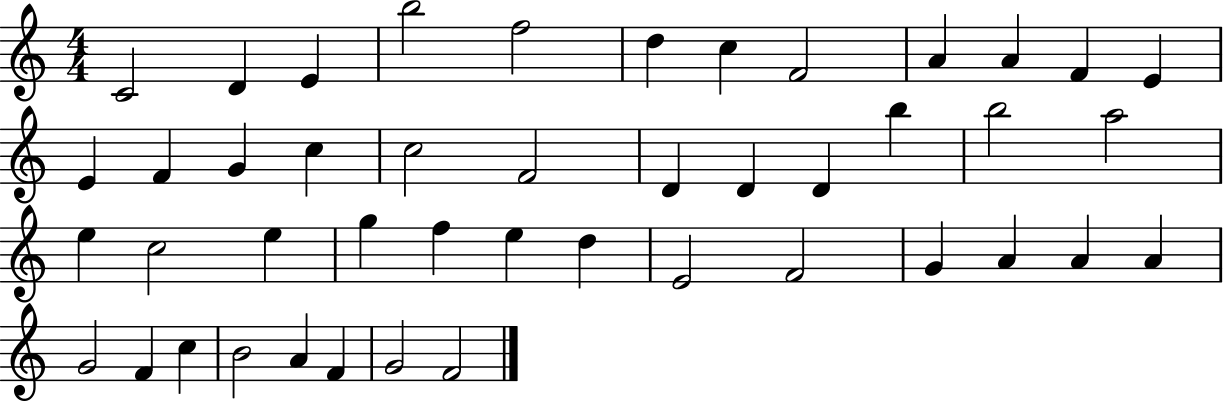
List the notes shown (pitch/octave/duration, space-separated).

C4/h D4/q E4/q B5/h F5/h D5/q C5/q F4/h A4/q A4/q F4/q E4/q E4/q F4/q G4/q C5/q C5/h F4/h D4/q D4/q D4/q B5/q B5/h A5/h E5/q C5/h E5/q G5/q F5/q E5/q D5/q E4/h F4/h G4/q A4/q A4/q A4/q G4/h F4/q C5/q B4/h A4/q F4/q G4/h F4/h